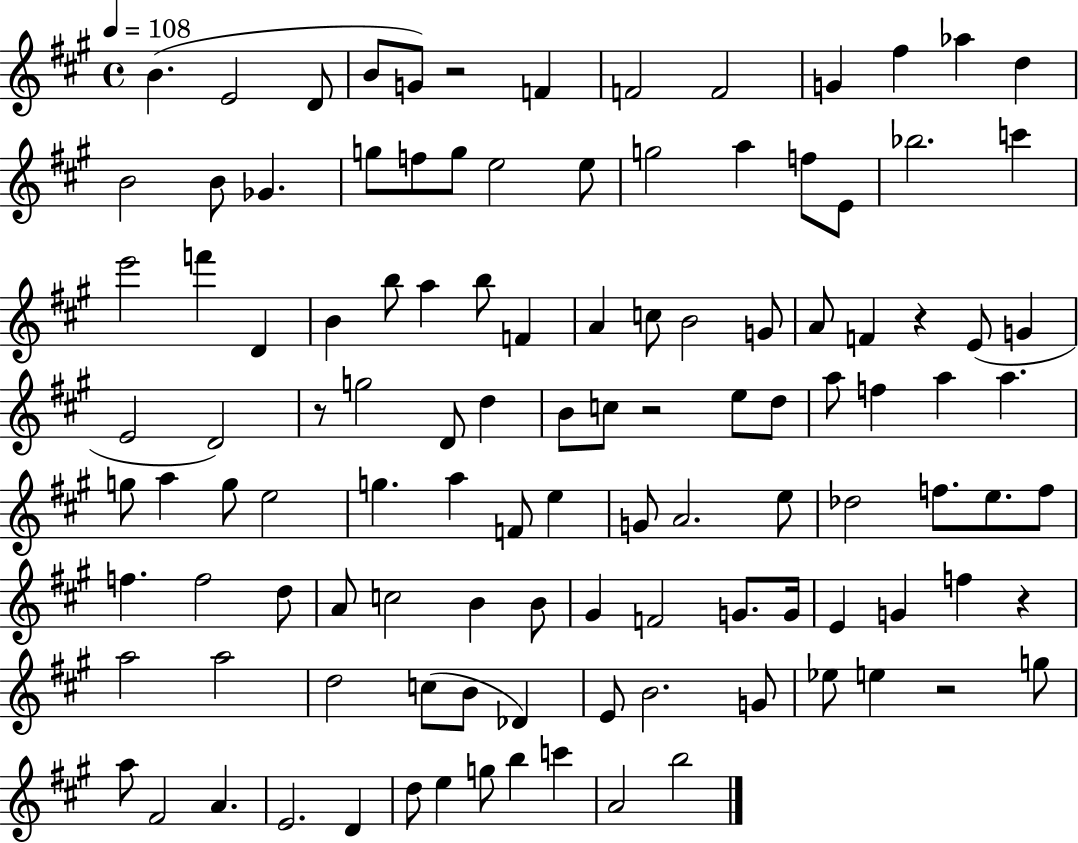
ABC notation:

X:1
T:
M:C
L:1/8
Q:1/4=108
K:A
(B3 E4 D | B =G) z4 =F2 | =F4 =F4 | =G2 f2 _a2 d2 |
B4 B _G3 | =g =f =g e4 e | =g4 a2 =f E | _b6 =c'2 |
e'4 =f'2 D2 | B2 b a2 b =F2 | A2 =c B4 =G | A =F2 z2 (E =G2 |
E4 D4) | z =g4 D d2 | B =c z4 e d | a =f2 a2 a3 |
=g a2 =g e4 | =g3 a2 =F e2 | =G A6 e | _d4 =f3/2 e3/2 =f |
=f3 =f4 d | A =c4 B2 B | G2 =F4 =G3/2 =G/2 | E2 =G2 =f2 z2 |
a4 a4 | d4 (=c B _D2) | E B6 =G | _e =e2 z4 =g |
a F4 A3 | E6 D2 | d e2 =g b2 =c'2 | A4 b4 |]